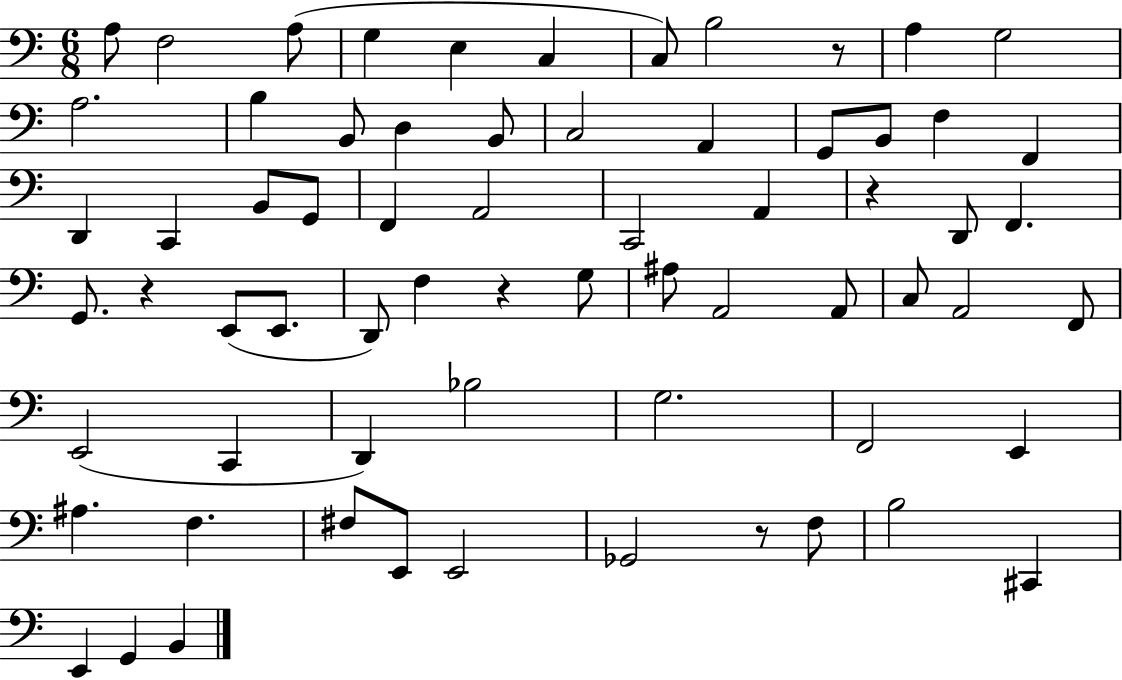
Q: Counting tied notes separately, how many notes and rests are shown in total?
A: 67